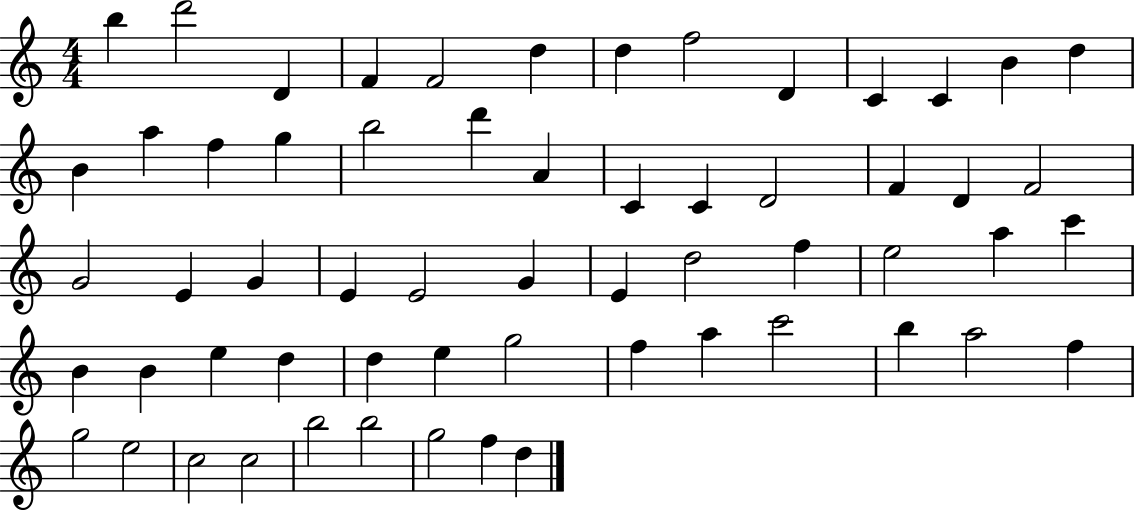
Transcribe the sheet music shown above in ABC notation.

X:1
T:
M:4/4
L:1/8
K:C
b2 d'4 D2 | F2 F4 d2 | d2 f4 D2 | C2 C2 B2 d2 |
B2 a2 f2 g2 | b4 d'2 A2 | C2 C2 D4 | F2 D2 F4 |
G4 E2 G2 | E2 E4 G2 | E2 d4 f2 | e4 a2 c'2 |
B2 B2 e2 d2 | d2 e2 g4 | f2 a2 c'4 | b2 a4 f2 |
g4 e4 | c4 c4 | b4 b4 | g4 f2 d2 |]